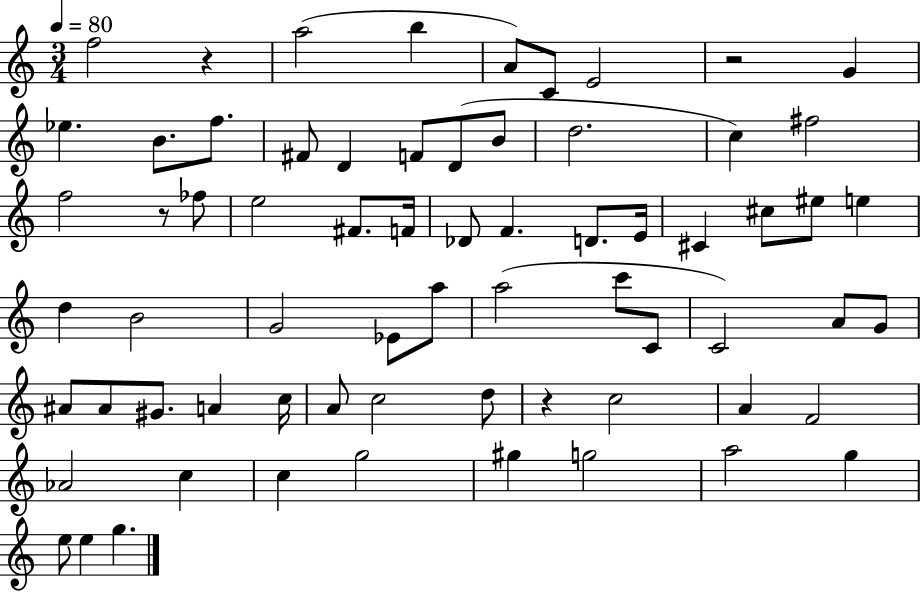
X:1
T:
M:3/4
L:1/8
Q:1/4=80
K:C
f4 z2 | (a4 b2 | A) C E4 | z4 G2 |
_e3 B3/2 f3/2 | ^F D2 =F (D B | d6 | c2) ^f4 |
f4 z _f | e4 ^F3/2 =F/2 | _D F3 =D3/2 E/2 | ^C2 ^c ^e =e2 |
d2 B4 | G4 _E a | (a4 c' C | C4) A G |
^A ^A ^G3/2 =A2 c/2 | A c4 d | z2 c4 | A2 F4 |
_A4 c2 | c2 g4 | ^g2 =g4 | a4 g2 |
e e2 g3 |]